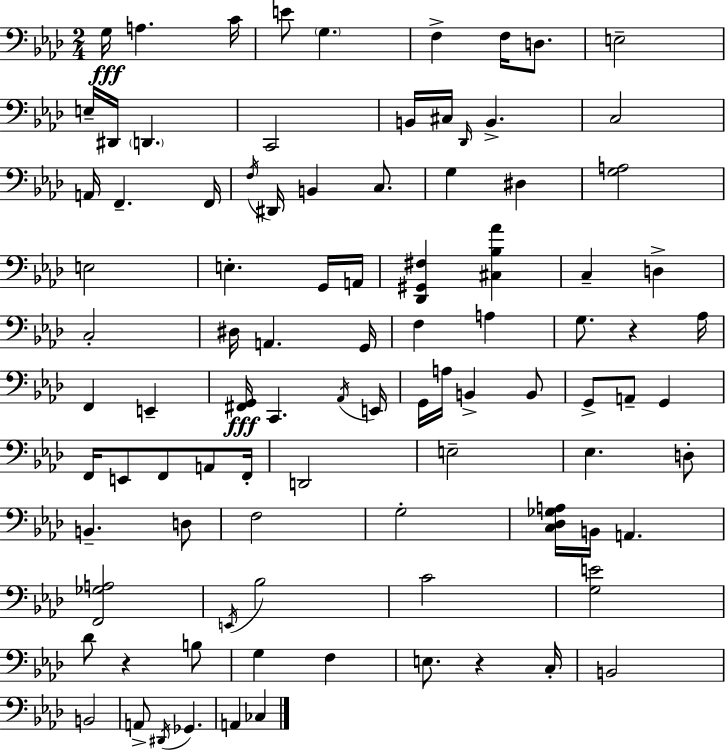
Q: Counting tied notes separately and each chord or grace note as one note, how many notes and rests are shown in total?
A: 94